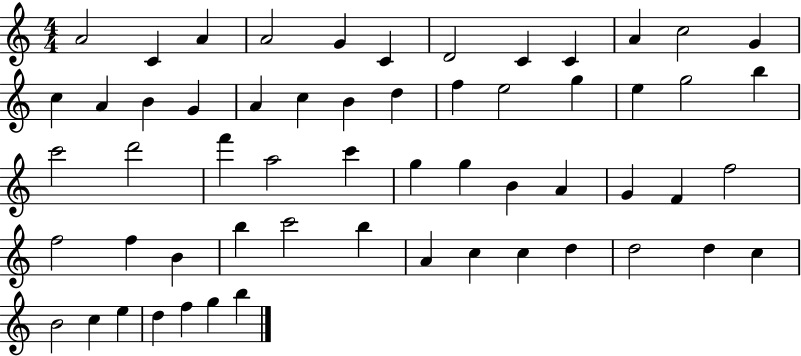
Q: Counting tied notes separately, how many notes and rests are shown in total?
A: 58